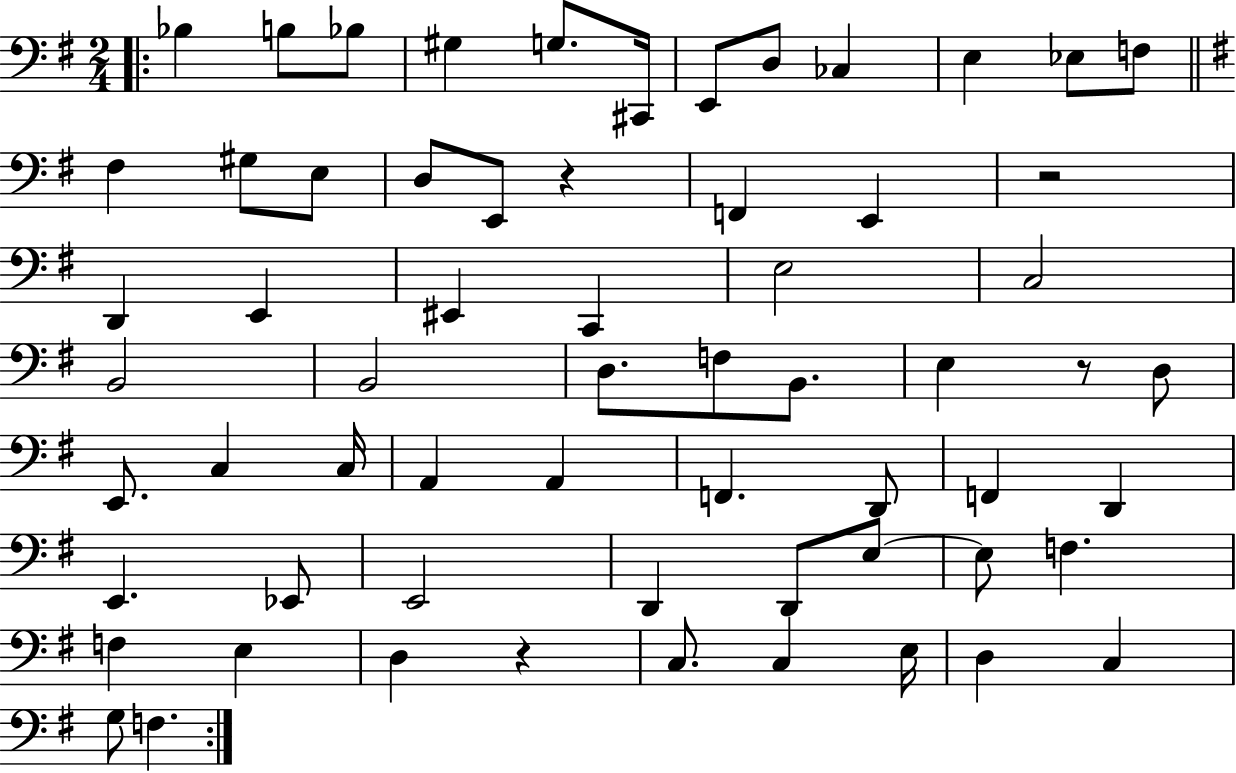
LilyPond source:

{
  \clef bass
  \numericTimeSignature
  \time 2/4
  \key g \major
  \repeat volta 2 { \bar ".|:" bes4 b8 bes8 | gis4 g8. cis,16 | e,8 d8 ces4 | e4 ees8 f8 | \break \bar "||" \break \key g \major fis4 gis8 e8 | d8 e,8 r4 | f,4 e,4 | r2 | \break d,4 e,4 | eis,4 c,4 | e2 | c2 | \break b,2 | b,2 | d8. f8 b,8. | e4 r8 d8 | \break e,8. c4 c16 | a,4 a,4 | f,4. d,8 | f,4 d,4 | \break e,4. ees,8 | e,2 | d,4 d,8 e8~ | e8 f4. | \break f4 e4 | d4 r4 | c8. c4 e16 | d4 c4 | \break g8 f4. | }
}